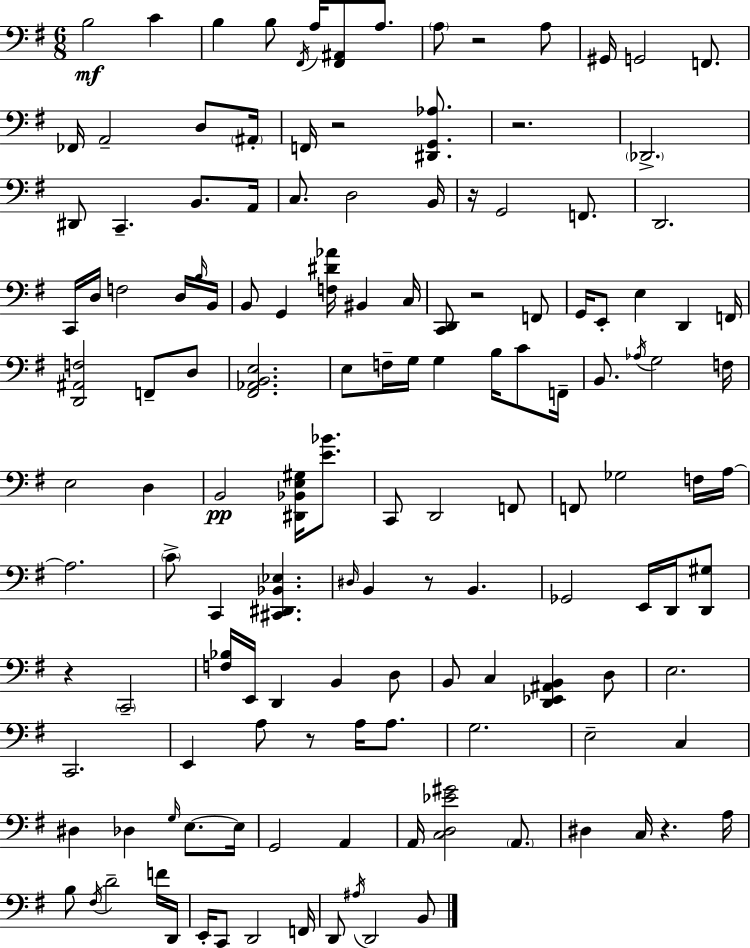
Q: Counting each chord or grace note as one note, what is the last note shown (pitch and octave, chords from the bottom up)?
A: B2